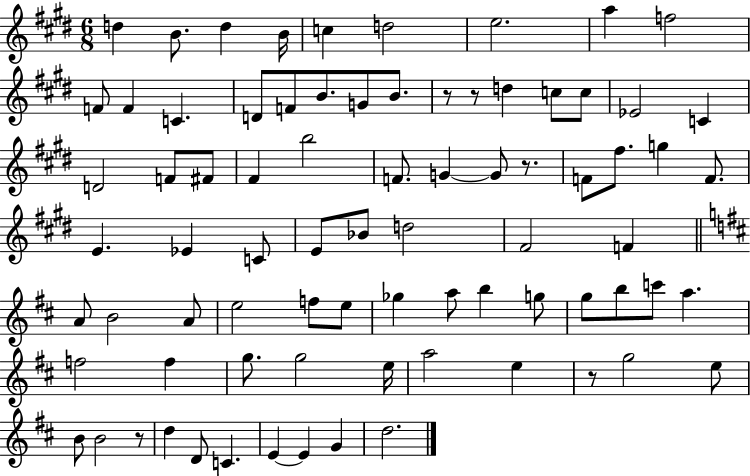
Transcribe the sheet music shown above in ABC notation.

X:1
T:
M:6/8
L:1/8
K:E
=d2 B3/2 =d2 B/2 | =c2 =d4 | e6 | a2 =f4 |
=F =F2 =C3 | =D =F B3/2 =G B3/2 | z z =d2 =c =c | _E4 =C2 |
=D4 =F ^F | F2 b4 | =F3/2 =G2- =G z3/2 | =F ^f3/2 =g2 =F3/2 |
E3 _E2 =C | E _B =d4 | F4 =F2 ||
K:D
A B4 A | e4 =f e | _g2 a b2 =g | g b =c' a3 |
=f4 =f2 | g3/2 g4 e/2 | a4 e2 | z g4 e |
B B4 z | d2 D =C3 | E2- E2 G2 | d6 |]